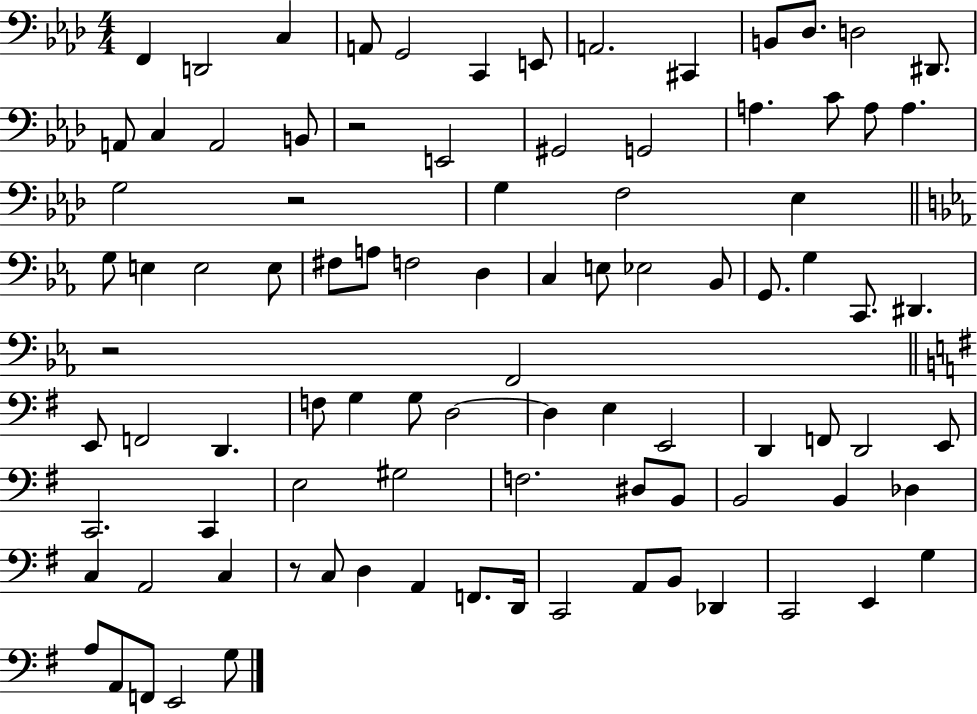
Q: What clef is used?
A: bass